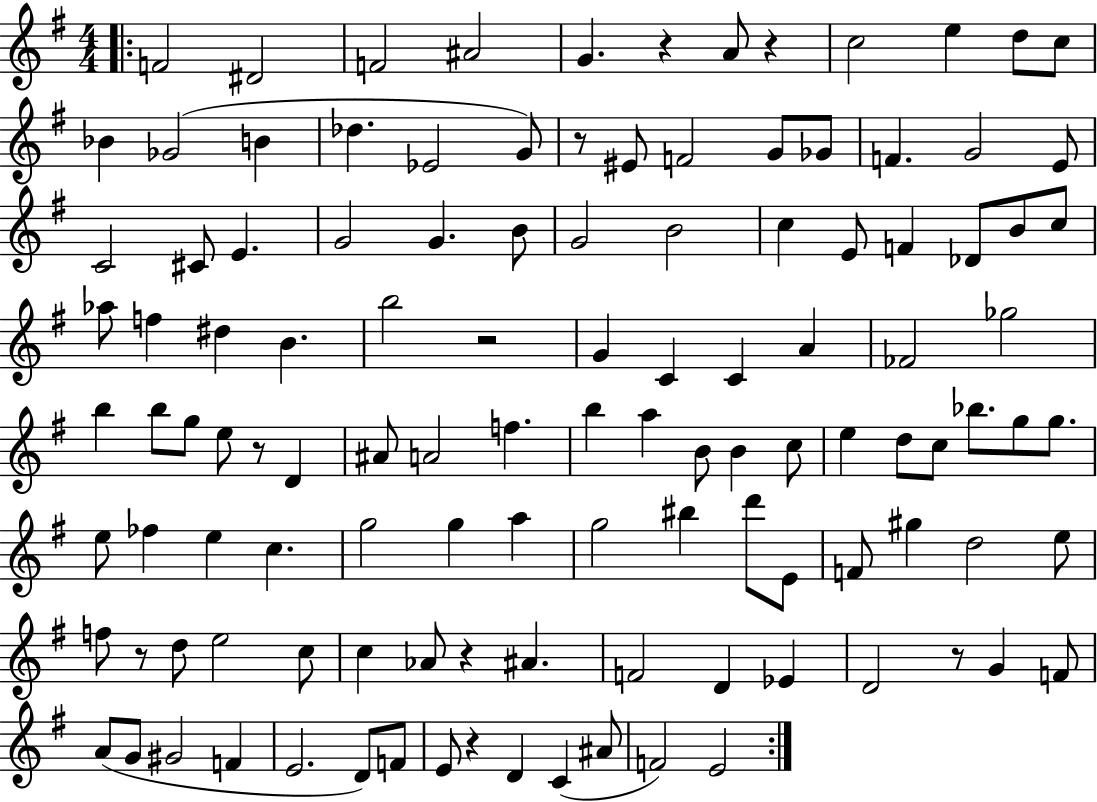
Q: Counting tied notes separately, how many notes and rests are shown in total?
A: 117